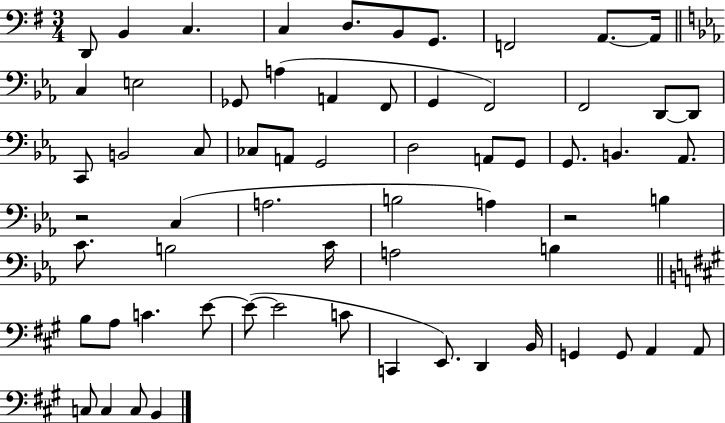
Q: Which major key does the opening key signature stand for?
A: G major